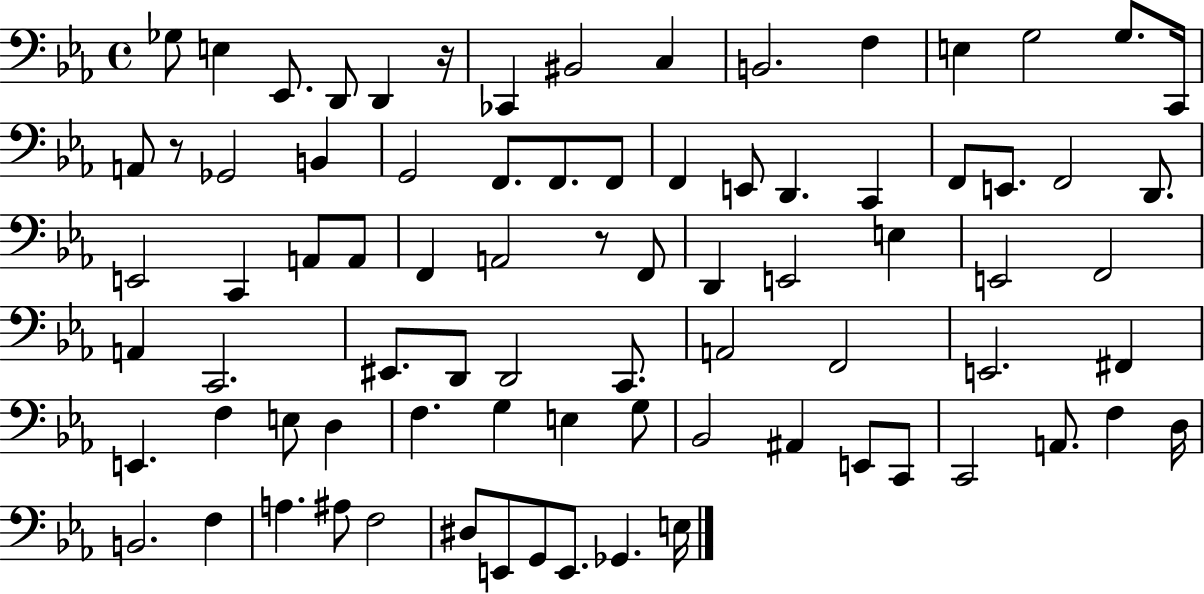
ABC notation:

X:1
T:
M:C
L:1/8
K:Eb clef=bass
_G, =E,2 _E,,3/2 D,, D,,2 z/2 | _C,,2 ^B,,4 =C,2 | =B,,6 F,2 | =E,2 G,4 G,3/2 C,,/2 |
=A,, z _G,,4 =B,,2 | G,,4 F,,3/2 F,,3/2 F,, | F,,2 =E,, D,,3 C,,2 | F,, =E,,3/2 F,,4 D,,3/2 |
=E,,4 C,,2 =A,, =A,, | F,,2 =A,,4 z F,, | D,,2 =E,,4 =E,2 | =E,,4 F,,4 |
=A,,2 C,,6 | ^E,,3/2 D,, D,,4 C,,3/2 | =A,,4 F,,4 | =E,,6 ^F,,2 |
=E,,3 F,2 =E, D,2 | F,3 G,2 =E,2 G, | B,,4 ^A,,2 =E,, C,, | C,,4 =A,,3/2 F,2 D,/2 |
=B,,6 F,2 | =A,3 ^A, F,4 | ^D, =E,, G,, =E,,3/2 _G,,3 =E,/2 |]